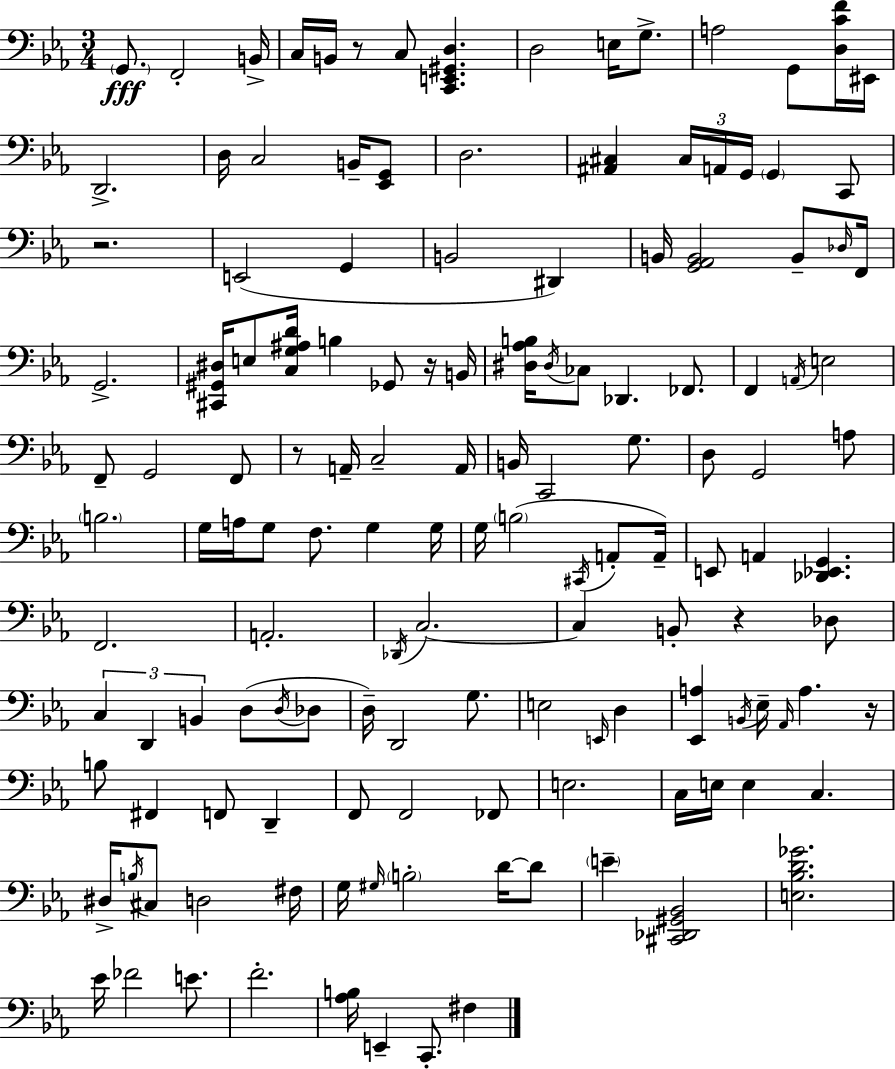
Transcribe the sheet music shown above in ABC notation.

X:1
T:
M:3/4
L:1/8
K:Eb clef=bass
!fff!G,,3/2 .F,,4 !accent!=B,,/2 | C,/2 =B,,/2 z C, [C,,=E,,^G,,D,]3 | D,4 =E,/2 !accent!G,3/2 | =A,4 G,, [D,CF]/2 ^E,,/2 |
!accent!D,,6 | D,/2 C,4 !tenuto!=B,,/2 [E,,G,,] | D,6 | [^A,,^C,]2 (3^C,/2 =A,,/2 G,,/2 G,,2 =C,, |
z6 | (=E,,4 G,,2 | =B,,4 ^D,,2) | =B,,/2 [G,,A,,=B,,]4 !tenuto!=B,, {_D,/2} F,,/2 |
!accent!G,,6 | [^C,,^G,,^D,]/2 =E, [=C,=G,^A,=D]/2 =B,2 _G,, z/2 =B,,/2 | [^D,A,=B,]/2 {/^D,/2} _C, _D,,3 _F,,3/2 | F,,2 {/=A,,/2} =E,4 |
!tenuto!F,, G,,4 F,, | z !tenuto!=A,,/2 !tenuto!C,4 =A,,/2 | =B,,/2 C,,4 G,3/2 | D, G,,4 =A, |
=B,6 | G,/2 =A,/2 G, F,3/2 G,2 G,/2 | G,/2 (=B,4 {/^C,,/2} .=A,, !tenuto!=A,,/2) | =E,, =A,,2 [_D,,_E,,G,,]3 |
F,,6 | .=A,,6 | {/_D,,/2} C,6- | C,2 .=B,, z2 _D, |
(3C,2 D,,2 =B,,2 (D, {/D,/2} _D, | !tenuto!D,/2) D,,4 G,3/2 | =E,4 {=E,,/2} D,2 | [E,,=A,]2 {/=B,,/2} !tenuto!E,/2 {_A,,/2} =A,3 z/2 |
=B, ^F,,2 =F,, !tenuto!D,,2 | F,, F,,4 _F,, | =E,6 | C,/2 =E,/2 =E,2 C,3 |
!accent!^D,/2 {/=B,/2} ^C, =D,4 ^F,/2 | G,/2 {^G,/2} .=B,4 D/2- D | !tenuto!=E2 [^C,,_D,,^G,,B,,]4 | [=E,B,D_G]6 |
E/2 _F4 =E3/2 | .F6 | [A,=B,]/2 !tenuto!=E,,2 .C,,3/2 ^F,2 |]